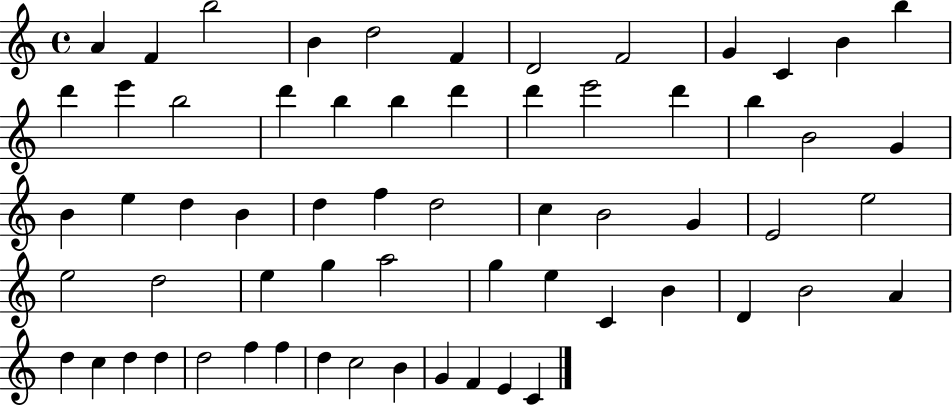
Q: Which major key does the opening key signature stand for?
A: C major